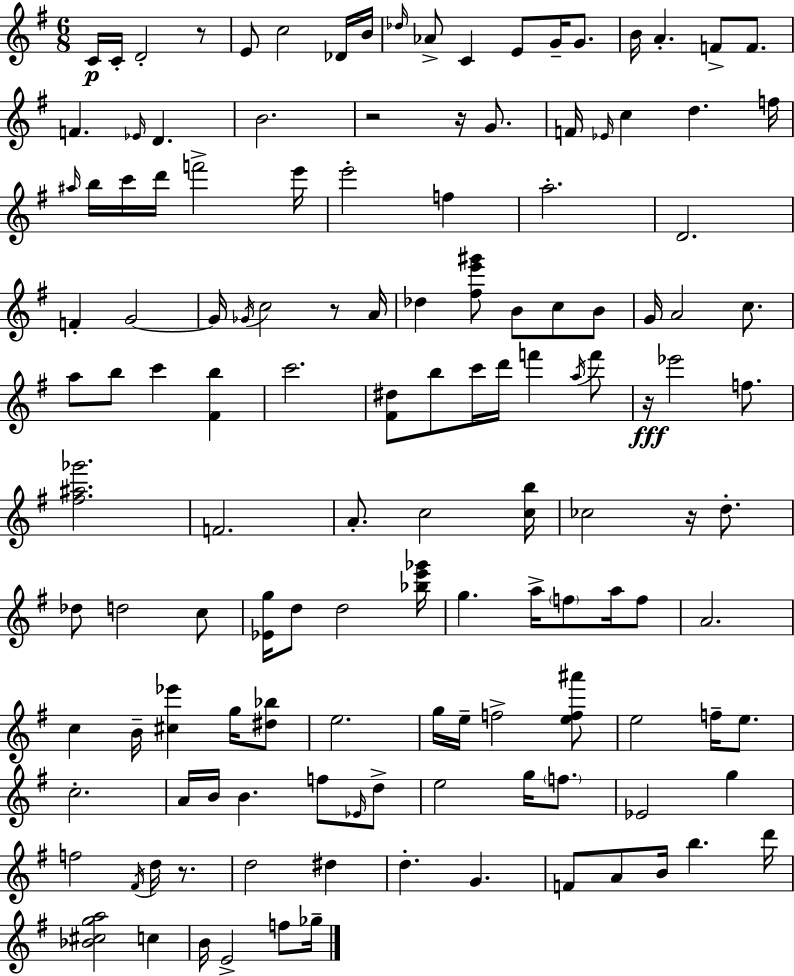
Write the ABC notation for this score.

X:1
T:
M:6/8
L:1/8
K:G
!p!C/2 .C/2 .D4 z | E c4 _D/2 B/2 | {_d/2} !accent!_A C2 E !tenuto!G/2 G3/2 | B/2 .A3 !accent!=F =F3/2 |
=F3 {_E/2} D3 | B6 | z4 z/2 G3/2 | =F/2 {_E/2} c2 d3 =f/2 |
{^a/2} b/2 c'/2 d'/2 !accent!=f'4 e'/2 | .e'4 =f2 | .a6 | D6 |
.=F2 G4- | G/2 {/_G/2} c4 z A/2 | _d2 [fe'^g'] B c B | G/2 A4 c3/2 |
a b c'2 [Fb]2 | c'6 | [F^d] b c'/2 =d'/2 =f'2 {/a/2} =f' | !fff!z/2 _e'4 =f3/2 |
[f^a_g']6 | =F6 | .A3/2 c4 [cb]/2 | _c4 z/2 .d3/2 |
_d =d4 c | [_Eg]/2 d d4 [_b=e'_g']/2 | g3 !accent!a/2 =f a/2 =f | A6 |
c2 !tenuto!B/2 [^c_e']2 g/2 [^d_b] | e6 | g/2 !tenuto!e/2 !accent!=f4 [e=f^a'] | e4 !tenuto!=f/2 e3/2 |
.c6 | A/2 B/2 B3 =f {_E/2} !accent!d | e4 g/2 =f3/2 | _E4 g2 |
=f4 {/^F/2} d/2 z3/2 | d4 ^d2 | .d3 G3 | =F A B/2 b3 d'/2 |
[_B^cga]4 =c2 | B/2 !accent!E4 =f !tenuto!_g/2 |]